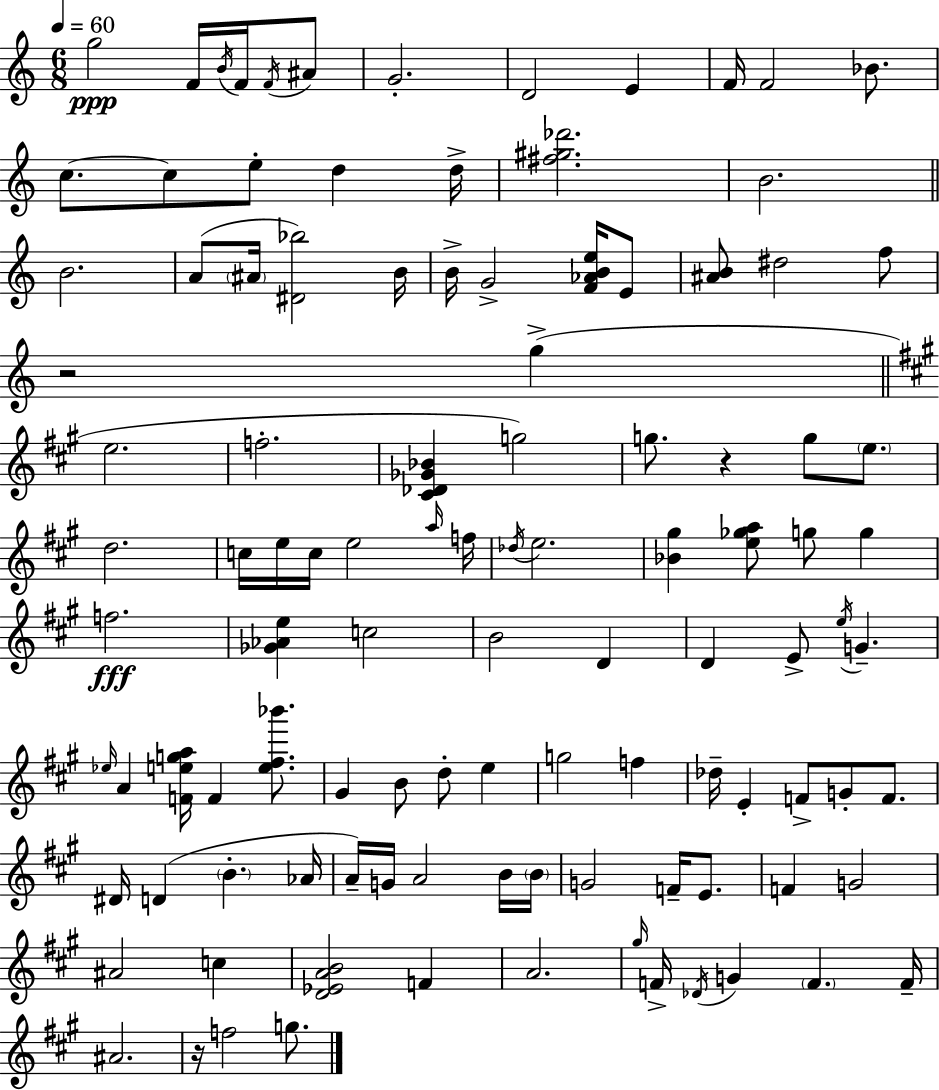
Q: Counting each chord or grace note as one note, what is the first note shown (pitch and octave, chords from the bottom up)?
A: G5